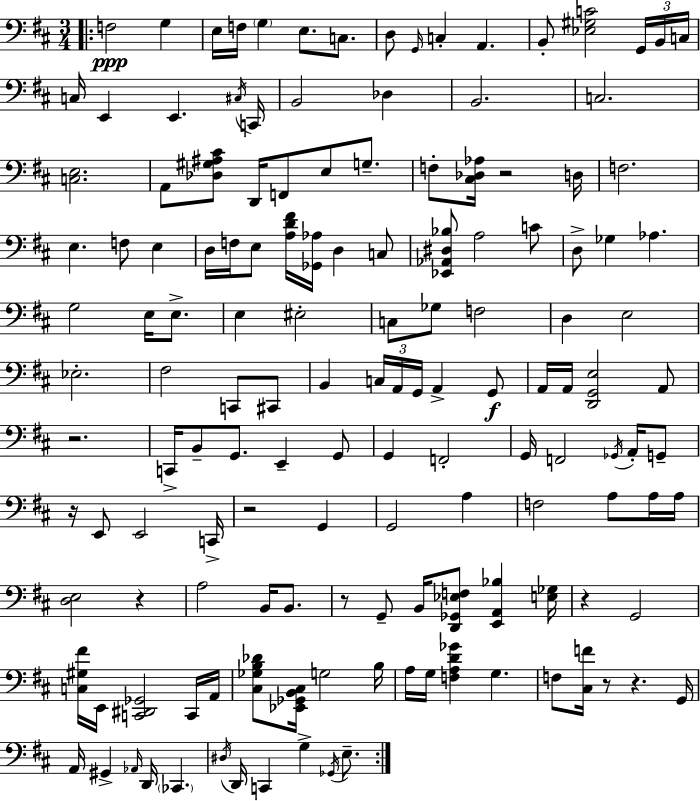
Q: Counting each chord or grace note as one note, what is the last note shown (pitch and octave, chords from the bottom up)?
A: E3